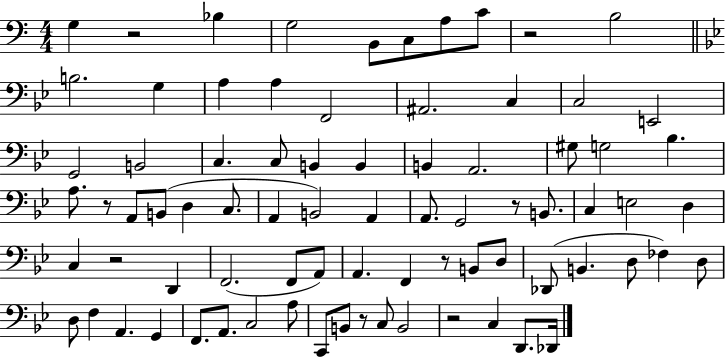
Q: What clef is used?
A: bass